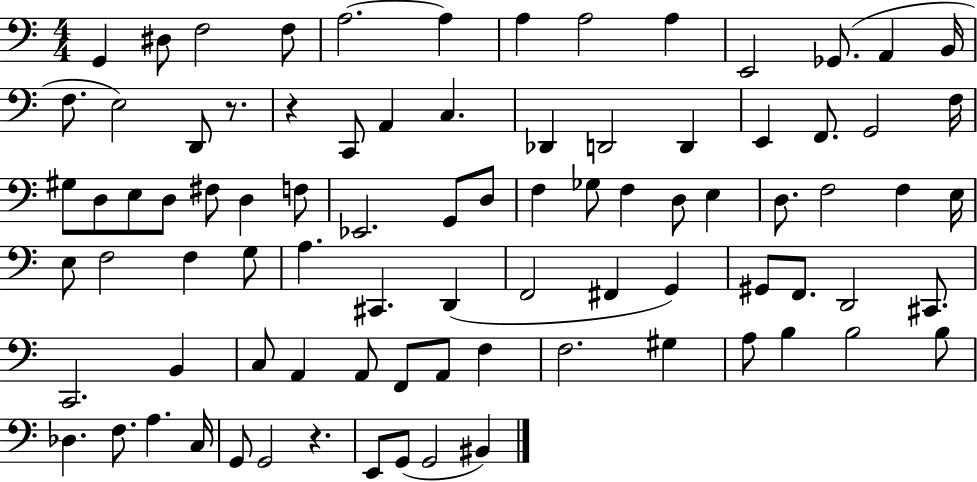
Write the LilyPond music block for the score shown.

{
  \clef bass
  \numericTimeSignature
  \time 4/4
  \key c \major
  g,4 dis8 f2 f8 | a2.~ a4 | a4 a2 a4 | e,2 ges,8.( a,4 b,16 | \break f8. e2) d,8 r8. | r4 c,8 a,4 c4. | des,4 d,2 d,4 | e,4 f,8. g,2 f16 | \break gis8 d8 e8 d8 fis8 d4 f8 | ees,2. g,8 d8 | f4 ges8 f4 d8 e4 | d8. f2 f4 e16 | \break e8 f2 f4 g8 | a4. cis,4. d,4( | f,2 fis,4 g,4) | gis,8 f,8. d,2 cis,8. | \break c,2. b,4 | c8 a,4 a,8 f,8 a,8 f4 | f2. gis4 | a8 b4 b2 b8 | \break des4. f8. a4. c16 | g,8 g,2 r4. | e,8 g,8( g,2 bis,4) | \bar "|."
}